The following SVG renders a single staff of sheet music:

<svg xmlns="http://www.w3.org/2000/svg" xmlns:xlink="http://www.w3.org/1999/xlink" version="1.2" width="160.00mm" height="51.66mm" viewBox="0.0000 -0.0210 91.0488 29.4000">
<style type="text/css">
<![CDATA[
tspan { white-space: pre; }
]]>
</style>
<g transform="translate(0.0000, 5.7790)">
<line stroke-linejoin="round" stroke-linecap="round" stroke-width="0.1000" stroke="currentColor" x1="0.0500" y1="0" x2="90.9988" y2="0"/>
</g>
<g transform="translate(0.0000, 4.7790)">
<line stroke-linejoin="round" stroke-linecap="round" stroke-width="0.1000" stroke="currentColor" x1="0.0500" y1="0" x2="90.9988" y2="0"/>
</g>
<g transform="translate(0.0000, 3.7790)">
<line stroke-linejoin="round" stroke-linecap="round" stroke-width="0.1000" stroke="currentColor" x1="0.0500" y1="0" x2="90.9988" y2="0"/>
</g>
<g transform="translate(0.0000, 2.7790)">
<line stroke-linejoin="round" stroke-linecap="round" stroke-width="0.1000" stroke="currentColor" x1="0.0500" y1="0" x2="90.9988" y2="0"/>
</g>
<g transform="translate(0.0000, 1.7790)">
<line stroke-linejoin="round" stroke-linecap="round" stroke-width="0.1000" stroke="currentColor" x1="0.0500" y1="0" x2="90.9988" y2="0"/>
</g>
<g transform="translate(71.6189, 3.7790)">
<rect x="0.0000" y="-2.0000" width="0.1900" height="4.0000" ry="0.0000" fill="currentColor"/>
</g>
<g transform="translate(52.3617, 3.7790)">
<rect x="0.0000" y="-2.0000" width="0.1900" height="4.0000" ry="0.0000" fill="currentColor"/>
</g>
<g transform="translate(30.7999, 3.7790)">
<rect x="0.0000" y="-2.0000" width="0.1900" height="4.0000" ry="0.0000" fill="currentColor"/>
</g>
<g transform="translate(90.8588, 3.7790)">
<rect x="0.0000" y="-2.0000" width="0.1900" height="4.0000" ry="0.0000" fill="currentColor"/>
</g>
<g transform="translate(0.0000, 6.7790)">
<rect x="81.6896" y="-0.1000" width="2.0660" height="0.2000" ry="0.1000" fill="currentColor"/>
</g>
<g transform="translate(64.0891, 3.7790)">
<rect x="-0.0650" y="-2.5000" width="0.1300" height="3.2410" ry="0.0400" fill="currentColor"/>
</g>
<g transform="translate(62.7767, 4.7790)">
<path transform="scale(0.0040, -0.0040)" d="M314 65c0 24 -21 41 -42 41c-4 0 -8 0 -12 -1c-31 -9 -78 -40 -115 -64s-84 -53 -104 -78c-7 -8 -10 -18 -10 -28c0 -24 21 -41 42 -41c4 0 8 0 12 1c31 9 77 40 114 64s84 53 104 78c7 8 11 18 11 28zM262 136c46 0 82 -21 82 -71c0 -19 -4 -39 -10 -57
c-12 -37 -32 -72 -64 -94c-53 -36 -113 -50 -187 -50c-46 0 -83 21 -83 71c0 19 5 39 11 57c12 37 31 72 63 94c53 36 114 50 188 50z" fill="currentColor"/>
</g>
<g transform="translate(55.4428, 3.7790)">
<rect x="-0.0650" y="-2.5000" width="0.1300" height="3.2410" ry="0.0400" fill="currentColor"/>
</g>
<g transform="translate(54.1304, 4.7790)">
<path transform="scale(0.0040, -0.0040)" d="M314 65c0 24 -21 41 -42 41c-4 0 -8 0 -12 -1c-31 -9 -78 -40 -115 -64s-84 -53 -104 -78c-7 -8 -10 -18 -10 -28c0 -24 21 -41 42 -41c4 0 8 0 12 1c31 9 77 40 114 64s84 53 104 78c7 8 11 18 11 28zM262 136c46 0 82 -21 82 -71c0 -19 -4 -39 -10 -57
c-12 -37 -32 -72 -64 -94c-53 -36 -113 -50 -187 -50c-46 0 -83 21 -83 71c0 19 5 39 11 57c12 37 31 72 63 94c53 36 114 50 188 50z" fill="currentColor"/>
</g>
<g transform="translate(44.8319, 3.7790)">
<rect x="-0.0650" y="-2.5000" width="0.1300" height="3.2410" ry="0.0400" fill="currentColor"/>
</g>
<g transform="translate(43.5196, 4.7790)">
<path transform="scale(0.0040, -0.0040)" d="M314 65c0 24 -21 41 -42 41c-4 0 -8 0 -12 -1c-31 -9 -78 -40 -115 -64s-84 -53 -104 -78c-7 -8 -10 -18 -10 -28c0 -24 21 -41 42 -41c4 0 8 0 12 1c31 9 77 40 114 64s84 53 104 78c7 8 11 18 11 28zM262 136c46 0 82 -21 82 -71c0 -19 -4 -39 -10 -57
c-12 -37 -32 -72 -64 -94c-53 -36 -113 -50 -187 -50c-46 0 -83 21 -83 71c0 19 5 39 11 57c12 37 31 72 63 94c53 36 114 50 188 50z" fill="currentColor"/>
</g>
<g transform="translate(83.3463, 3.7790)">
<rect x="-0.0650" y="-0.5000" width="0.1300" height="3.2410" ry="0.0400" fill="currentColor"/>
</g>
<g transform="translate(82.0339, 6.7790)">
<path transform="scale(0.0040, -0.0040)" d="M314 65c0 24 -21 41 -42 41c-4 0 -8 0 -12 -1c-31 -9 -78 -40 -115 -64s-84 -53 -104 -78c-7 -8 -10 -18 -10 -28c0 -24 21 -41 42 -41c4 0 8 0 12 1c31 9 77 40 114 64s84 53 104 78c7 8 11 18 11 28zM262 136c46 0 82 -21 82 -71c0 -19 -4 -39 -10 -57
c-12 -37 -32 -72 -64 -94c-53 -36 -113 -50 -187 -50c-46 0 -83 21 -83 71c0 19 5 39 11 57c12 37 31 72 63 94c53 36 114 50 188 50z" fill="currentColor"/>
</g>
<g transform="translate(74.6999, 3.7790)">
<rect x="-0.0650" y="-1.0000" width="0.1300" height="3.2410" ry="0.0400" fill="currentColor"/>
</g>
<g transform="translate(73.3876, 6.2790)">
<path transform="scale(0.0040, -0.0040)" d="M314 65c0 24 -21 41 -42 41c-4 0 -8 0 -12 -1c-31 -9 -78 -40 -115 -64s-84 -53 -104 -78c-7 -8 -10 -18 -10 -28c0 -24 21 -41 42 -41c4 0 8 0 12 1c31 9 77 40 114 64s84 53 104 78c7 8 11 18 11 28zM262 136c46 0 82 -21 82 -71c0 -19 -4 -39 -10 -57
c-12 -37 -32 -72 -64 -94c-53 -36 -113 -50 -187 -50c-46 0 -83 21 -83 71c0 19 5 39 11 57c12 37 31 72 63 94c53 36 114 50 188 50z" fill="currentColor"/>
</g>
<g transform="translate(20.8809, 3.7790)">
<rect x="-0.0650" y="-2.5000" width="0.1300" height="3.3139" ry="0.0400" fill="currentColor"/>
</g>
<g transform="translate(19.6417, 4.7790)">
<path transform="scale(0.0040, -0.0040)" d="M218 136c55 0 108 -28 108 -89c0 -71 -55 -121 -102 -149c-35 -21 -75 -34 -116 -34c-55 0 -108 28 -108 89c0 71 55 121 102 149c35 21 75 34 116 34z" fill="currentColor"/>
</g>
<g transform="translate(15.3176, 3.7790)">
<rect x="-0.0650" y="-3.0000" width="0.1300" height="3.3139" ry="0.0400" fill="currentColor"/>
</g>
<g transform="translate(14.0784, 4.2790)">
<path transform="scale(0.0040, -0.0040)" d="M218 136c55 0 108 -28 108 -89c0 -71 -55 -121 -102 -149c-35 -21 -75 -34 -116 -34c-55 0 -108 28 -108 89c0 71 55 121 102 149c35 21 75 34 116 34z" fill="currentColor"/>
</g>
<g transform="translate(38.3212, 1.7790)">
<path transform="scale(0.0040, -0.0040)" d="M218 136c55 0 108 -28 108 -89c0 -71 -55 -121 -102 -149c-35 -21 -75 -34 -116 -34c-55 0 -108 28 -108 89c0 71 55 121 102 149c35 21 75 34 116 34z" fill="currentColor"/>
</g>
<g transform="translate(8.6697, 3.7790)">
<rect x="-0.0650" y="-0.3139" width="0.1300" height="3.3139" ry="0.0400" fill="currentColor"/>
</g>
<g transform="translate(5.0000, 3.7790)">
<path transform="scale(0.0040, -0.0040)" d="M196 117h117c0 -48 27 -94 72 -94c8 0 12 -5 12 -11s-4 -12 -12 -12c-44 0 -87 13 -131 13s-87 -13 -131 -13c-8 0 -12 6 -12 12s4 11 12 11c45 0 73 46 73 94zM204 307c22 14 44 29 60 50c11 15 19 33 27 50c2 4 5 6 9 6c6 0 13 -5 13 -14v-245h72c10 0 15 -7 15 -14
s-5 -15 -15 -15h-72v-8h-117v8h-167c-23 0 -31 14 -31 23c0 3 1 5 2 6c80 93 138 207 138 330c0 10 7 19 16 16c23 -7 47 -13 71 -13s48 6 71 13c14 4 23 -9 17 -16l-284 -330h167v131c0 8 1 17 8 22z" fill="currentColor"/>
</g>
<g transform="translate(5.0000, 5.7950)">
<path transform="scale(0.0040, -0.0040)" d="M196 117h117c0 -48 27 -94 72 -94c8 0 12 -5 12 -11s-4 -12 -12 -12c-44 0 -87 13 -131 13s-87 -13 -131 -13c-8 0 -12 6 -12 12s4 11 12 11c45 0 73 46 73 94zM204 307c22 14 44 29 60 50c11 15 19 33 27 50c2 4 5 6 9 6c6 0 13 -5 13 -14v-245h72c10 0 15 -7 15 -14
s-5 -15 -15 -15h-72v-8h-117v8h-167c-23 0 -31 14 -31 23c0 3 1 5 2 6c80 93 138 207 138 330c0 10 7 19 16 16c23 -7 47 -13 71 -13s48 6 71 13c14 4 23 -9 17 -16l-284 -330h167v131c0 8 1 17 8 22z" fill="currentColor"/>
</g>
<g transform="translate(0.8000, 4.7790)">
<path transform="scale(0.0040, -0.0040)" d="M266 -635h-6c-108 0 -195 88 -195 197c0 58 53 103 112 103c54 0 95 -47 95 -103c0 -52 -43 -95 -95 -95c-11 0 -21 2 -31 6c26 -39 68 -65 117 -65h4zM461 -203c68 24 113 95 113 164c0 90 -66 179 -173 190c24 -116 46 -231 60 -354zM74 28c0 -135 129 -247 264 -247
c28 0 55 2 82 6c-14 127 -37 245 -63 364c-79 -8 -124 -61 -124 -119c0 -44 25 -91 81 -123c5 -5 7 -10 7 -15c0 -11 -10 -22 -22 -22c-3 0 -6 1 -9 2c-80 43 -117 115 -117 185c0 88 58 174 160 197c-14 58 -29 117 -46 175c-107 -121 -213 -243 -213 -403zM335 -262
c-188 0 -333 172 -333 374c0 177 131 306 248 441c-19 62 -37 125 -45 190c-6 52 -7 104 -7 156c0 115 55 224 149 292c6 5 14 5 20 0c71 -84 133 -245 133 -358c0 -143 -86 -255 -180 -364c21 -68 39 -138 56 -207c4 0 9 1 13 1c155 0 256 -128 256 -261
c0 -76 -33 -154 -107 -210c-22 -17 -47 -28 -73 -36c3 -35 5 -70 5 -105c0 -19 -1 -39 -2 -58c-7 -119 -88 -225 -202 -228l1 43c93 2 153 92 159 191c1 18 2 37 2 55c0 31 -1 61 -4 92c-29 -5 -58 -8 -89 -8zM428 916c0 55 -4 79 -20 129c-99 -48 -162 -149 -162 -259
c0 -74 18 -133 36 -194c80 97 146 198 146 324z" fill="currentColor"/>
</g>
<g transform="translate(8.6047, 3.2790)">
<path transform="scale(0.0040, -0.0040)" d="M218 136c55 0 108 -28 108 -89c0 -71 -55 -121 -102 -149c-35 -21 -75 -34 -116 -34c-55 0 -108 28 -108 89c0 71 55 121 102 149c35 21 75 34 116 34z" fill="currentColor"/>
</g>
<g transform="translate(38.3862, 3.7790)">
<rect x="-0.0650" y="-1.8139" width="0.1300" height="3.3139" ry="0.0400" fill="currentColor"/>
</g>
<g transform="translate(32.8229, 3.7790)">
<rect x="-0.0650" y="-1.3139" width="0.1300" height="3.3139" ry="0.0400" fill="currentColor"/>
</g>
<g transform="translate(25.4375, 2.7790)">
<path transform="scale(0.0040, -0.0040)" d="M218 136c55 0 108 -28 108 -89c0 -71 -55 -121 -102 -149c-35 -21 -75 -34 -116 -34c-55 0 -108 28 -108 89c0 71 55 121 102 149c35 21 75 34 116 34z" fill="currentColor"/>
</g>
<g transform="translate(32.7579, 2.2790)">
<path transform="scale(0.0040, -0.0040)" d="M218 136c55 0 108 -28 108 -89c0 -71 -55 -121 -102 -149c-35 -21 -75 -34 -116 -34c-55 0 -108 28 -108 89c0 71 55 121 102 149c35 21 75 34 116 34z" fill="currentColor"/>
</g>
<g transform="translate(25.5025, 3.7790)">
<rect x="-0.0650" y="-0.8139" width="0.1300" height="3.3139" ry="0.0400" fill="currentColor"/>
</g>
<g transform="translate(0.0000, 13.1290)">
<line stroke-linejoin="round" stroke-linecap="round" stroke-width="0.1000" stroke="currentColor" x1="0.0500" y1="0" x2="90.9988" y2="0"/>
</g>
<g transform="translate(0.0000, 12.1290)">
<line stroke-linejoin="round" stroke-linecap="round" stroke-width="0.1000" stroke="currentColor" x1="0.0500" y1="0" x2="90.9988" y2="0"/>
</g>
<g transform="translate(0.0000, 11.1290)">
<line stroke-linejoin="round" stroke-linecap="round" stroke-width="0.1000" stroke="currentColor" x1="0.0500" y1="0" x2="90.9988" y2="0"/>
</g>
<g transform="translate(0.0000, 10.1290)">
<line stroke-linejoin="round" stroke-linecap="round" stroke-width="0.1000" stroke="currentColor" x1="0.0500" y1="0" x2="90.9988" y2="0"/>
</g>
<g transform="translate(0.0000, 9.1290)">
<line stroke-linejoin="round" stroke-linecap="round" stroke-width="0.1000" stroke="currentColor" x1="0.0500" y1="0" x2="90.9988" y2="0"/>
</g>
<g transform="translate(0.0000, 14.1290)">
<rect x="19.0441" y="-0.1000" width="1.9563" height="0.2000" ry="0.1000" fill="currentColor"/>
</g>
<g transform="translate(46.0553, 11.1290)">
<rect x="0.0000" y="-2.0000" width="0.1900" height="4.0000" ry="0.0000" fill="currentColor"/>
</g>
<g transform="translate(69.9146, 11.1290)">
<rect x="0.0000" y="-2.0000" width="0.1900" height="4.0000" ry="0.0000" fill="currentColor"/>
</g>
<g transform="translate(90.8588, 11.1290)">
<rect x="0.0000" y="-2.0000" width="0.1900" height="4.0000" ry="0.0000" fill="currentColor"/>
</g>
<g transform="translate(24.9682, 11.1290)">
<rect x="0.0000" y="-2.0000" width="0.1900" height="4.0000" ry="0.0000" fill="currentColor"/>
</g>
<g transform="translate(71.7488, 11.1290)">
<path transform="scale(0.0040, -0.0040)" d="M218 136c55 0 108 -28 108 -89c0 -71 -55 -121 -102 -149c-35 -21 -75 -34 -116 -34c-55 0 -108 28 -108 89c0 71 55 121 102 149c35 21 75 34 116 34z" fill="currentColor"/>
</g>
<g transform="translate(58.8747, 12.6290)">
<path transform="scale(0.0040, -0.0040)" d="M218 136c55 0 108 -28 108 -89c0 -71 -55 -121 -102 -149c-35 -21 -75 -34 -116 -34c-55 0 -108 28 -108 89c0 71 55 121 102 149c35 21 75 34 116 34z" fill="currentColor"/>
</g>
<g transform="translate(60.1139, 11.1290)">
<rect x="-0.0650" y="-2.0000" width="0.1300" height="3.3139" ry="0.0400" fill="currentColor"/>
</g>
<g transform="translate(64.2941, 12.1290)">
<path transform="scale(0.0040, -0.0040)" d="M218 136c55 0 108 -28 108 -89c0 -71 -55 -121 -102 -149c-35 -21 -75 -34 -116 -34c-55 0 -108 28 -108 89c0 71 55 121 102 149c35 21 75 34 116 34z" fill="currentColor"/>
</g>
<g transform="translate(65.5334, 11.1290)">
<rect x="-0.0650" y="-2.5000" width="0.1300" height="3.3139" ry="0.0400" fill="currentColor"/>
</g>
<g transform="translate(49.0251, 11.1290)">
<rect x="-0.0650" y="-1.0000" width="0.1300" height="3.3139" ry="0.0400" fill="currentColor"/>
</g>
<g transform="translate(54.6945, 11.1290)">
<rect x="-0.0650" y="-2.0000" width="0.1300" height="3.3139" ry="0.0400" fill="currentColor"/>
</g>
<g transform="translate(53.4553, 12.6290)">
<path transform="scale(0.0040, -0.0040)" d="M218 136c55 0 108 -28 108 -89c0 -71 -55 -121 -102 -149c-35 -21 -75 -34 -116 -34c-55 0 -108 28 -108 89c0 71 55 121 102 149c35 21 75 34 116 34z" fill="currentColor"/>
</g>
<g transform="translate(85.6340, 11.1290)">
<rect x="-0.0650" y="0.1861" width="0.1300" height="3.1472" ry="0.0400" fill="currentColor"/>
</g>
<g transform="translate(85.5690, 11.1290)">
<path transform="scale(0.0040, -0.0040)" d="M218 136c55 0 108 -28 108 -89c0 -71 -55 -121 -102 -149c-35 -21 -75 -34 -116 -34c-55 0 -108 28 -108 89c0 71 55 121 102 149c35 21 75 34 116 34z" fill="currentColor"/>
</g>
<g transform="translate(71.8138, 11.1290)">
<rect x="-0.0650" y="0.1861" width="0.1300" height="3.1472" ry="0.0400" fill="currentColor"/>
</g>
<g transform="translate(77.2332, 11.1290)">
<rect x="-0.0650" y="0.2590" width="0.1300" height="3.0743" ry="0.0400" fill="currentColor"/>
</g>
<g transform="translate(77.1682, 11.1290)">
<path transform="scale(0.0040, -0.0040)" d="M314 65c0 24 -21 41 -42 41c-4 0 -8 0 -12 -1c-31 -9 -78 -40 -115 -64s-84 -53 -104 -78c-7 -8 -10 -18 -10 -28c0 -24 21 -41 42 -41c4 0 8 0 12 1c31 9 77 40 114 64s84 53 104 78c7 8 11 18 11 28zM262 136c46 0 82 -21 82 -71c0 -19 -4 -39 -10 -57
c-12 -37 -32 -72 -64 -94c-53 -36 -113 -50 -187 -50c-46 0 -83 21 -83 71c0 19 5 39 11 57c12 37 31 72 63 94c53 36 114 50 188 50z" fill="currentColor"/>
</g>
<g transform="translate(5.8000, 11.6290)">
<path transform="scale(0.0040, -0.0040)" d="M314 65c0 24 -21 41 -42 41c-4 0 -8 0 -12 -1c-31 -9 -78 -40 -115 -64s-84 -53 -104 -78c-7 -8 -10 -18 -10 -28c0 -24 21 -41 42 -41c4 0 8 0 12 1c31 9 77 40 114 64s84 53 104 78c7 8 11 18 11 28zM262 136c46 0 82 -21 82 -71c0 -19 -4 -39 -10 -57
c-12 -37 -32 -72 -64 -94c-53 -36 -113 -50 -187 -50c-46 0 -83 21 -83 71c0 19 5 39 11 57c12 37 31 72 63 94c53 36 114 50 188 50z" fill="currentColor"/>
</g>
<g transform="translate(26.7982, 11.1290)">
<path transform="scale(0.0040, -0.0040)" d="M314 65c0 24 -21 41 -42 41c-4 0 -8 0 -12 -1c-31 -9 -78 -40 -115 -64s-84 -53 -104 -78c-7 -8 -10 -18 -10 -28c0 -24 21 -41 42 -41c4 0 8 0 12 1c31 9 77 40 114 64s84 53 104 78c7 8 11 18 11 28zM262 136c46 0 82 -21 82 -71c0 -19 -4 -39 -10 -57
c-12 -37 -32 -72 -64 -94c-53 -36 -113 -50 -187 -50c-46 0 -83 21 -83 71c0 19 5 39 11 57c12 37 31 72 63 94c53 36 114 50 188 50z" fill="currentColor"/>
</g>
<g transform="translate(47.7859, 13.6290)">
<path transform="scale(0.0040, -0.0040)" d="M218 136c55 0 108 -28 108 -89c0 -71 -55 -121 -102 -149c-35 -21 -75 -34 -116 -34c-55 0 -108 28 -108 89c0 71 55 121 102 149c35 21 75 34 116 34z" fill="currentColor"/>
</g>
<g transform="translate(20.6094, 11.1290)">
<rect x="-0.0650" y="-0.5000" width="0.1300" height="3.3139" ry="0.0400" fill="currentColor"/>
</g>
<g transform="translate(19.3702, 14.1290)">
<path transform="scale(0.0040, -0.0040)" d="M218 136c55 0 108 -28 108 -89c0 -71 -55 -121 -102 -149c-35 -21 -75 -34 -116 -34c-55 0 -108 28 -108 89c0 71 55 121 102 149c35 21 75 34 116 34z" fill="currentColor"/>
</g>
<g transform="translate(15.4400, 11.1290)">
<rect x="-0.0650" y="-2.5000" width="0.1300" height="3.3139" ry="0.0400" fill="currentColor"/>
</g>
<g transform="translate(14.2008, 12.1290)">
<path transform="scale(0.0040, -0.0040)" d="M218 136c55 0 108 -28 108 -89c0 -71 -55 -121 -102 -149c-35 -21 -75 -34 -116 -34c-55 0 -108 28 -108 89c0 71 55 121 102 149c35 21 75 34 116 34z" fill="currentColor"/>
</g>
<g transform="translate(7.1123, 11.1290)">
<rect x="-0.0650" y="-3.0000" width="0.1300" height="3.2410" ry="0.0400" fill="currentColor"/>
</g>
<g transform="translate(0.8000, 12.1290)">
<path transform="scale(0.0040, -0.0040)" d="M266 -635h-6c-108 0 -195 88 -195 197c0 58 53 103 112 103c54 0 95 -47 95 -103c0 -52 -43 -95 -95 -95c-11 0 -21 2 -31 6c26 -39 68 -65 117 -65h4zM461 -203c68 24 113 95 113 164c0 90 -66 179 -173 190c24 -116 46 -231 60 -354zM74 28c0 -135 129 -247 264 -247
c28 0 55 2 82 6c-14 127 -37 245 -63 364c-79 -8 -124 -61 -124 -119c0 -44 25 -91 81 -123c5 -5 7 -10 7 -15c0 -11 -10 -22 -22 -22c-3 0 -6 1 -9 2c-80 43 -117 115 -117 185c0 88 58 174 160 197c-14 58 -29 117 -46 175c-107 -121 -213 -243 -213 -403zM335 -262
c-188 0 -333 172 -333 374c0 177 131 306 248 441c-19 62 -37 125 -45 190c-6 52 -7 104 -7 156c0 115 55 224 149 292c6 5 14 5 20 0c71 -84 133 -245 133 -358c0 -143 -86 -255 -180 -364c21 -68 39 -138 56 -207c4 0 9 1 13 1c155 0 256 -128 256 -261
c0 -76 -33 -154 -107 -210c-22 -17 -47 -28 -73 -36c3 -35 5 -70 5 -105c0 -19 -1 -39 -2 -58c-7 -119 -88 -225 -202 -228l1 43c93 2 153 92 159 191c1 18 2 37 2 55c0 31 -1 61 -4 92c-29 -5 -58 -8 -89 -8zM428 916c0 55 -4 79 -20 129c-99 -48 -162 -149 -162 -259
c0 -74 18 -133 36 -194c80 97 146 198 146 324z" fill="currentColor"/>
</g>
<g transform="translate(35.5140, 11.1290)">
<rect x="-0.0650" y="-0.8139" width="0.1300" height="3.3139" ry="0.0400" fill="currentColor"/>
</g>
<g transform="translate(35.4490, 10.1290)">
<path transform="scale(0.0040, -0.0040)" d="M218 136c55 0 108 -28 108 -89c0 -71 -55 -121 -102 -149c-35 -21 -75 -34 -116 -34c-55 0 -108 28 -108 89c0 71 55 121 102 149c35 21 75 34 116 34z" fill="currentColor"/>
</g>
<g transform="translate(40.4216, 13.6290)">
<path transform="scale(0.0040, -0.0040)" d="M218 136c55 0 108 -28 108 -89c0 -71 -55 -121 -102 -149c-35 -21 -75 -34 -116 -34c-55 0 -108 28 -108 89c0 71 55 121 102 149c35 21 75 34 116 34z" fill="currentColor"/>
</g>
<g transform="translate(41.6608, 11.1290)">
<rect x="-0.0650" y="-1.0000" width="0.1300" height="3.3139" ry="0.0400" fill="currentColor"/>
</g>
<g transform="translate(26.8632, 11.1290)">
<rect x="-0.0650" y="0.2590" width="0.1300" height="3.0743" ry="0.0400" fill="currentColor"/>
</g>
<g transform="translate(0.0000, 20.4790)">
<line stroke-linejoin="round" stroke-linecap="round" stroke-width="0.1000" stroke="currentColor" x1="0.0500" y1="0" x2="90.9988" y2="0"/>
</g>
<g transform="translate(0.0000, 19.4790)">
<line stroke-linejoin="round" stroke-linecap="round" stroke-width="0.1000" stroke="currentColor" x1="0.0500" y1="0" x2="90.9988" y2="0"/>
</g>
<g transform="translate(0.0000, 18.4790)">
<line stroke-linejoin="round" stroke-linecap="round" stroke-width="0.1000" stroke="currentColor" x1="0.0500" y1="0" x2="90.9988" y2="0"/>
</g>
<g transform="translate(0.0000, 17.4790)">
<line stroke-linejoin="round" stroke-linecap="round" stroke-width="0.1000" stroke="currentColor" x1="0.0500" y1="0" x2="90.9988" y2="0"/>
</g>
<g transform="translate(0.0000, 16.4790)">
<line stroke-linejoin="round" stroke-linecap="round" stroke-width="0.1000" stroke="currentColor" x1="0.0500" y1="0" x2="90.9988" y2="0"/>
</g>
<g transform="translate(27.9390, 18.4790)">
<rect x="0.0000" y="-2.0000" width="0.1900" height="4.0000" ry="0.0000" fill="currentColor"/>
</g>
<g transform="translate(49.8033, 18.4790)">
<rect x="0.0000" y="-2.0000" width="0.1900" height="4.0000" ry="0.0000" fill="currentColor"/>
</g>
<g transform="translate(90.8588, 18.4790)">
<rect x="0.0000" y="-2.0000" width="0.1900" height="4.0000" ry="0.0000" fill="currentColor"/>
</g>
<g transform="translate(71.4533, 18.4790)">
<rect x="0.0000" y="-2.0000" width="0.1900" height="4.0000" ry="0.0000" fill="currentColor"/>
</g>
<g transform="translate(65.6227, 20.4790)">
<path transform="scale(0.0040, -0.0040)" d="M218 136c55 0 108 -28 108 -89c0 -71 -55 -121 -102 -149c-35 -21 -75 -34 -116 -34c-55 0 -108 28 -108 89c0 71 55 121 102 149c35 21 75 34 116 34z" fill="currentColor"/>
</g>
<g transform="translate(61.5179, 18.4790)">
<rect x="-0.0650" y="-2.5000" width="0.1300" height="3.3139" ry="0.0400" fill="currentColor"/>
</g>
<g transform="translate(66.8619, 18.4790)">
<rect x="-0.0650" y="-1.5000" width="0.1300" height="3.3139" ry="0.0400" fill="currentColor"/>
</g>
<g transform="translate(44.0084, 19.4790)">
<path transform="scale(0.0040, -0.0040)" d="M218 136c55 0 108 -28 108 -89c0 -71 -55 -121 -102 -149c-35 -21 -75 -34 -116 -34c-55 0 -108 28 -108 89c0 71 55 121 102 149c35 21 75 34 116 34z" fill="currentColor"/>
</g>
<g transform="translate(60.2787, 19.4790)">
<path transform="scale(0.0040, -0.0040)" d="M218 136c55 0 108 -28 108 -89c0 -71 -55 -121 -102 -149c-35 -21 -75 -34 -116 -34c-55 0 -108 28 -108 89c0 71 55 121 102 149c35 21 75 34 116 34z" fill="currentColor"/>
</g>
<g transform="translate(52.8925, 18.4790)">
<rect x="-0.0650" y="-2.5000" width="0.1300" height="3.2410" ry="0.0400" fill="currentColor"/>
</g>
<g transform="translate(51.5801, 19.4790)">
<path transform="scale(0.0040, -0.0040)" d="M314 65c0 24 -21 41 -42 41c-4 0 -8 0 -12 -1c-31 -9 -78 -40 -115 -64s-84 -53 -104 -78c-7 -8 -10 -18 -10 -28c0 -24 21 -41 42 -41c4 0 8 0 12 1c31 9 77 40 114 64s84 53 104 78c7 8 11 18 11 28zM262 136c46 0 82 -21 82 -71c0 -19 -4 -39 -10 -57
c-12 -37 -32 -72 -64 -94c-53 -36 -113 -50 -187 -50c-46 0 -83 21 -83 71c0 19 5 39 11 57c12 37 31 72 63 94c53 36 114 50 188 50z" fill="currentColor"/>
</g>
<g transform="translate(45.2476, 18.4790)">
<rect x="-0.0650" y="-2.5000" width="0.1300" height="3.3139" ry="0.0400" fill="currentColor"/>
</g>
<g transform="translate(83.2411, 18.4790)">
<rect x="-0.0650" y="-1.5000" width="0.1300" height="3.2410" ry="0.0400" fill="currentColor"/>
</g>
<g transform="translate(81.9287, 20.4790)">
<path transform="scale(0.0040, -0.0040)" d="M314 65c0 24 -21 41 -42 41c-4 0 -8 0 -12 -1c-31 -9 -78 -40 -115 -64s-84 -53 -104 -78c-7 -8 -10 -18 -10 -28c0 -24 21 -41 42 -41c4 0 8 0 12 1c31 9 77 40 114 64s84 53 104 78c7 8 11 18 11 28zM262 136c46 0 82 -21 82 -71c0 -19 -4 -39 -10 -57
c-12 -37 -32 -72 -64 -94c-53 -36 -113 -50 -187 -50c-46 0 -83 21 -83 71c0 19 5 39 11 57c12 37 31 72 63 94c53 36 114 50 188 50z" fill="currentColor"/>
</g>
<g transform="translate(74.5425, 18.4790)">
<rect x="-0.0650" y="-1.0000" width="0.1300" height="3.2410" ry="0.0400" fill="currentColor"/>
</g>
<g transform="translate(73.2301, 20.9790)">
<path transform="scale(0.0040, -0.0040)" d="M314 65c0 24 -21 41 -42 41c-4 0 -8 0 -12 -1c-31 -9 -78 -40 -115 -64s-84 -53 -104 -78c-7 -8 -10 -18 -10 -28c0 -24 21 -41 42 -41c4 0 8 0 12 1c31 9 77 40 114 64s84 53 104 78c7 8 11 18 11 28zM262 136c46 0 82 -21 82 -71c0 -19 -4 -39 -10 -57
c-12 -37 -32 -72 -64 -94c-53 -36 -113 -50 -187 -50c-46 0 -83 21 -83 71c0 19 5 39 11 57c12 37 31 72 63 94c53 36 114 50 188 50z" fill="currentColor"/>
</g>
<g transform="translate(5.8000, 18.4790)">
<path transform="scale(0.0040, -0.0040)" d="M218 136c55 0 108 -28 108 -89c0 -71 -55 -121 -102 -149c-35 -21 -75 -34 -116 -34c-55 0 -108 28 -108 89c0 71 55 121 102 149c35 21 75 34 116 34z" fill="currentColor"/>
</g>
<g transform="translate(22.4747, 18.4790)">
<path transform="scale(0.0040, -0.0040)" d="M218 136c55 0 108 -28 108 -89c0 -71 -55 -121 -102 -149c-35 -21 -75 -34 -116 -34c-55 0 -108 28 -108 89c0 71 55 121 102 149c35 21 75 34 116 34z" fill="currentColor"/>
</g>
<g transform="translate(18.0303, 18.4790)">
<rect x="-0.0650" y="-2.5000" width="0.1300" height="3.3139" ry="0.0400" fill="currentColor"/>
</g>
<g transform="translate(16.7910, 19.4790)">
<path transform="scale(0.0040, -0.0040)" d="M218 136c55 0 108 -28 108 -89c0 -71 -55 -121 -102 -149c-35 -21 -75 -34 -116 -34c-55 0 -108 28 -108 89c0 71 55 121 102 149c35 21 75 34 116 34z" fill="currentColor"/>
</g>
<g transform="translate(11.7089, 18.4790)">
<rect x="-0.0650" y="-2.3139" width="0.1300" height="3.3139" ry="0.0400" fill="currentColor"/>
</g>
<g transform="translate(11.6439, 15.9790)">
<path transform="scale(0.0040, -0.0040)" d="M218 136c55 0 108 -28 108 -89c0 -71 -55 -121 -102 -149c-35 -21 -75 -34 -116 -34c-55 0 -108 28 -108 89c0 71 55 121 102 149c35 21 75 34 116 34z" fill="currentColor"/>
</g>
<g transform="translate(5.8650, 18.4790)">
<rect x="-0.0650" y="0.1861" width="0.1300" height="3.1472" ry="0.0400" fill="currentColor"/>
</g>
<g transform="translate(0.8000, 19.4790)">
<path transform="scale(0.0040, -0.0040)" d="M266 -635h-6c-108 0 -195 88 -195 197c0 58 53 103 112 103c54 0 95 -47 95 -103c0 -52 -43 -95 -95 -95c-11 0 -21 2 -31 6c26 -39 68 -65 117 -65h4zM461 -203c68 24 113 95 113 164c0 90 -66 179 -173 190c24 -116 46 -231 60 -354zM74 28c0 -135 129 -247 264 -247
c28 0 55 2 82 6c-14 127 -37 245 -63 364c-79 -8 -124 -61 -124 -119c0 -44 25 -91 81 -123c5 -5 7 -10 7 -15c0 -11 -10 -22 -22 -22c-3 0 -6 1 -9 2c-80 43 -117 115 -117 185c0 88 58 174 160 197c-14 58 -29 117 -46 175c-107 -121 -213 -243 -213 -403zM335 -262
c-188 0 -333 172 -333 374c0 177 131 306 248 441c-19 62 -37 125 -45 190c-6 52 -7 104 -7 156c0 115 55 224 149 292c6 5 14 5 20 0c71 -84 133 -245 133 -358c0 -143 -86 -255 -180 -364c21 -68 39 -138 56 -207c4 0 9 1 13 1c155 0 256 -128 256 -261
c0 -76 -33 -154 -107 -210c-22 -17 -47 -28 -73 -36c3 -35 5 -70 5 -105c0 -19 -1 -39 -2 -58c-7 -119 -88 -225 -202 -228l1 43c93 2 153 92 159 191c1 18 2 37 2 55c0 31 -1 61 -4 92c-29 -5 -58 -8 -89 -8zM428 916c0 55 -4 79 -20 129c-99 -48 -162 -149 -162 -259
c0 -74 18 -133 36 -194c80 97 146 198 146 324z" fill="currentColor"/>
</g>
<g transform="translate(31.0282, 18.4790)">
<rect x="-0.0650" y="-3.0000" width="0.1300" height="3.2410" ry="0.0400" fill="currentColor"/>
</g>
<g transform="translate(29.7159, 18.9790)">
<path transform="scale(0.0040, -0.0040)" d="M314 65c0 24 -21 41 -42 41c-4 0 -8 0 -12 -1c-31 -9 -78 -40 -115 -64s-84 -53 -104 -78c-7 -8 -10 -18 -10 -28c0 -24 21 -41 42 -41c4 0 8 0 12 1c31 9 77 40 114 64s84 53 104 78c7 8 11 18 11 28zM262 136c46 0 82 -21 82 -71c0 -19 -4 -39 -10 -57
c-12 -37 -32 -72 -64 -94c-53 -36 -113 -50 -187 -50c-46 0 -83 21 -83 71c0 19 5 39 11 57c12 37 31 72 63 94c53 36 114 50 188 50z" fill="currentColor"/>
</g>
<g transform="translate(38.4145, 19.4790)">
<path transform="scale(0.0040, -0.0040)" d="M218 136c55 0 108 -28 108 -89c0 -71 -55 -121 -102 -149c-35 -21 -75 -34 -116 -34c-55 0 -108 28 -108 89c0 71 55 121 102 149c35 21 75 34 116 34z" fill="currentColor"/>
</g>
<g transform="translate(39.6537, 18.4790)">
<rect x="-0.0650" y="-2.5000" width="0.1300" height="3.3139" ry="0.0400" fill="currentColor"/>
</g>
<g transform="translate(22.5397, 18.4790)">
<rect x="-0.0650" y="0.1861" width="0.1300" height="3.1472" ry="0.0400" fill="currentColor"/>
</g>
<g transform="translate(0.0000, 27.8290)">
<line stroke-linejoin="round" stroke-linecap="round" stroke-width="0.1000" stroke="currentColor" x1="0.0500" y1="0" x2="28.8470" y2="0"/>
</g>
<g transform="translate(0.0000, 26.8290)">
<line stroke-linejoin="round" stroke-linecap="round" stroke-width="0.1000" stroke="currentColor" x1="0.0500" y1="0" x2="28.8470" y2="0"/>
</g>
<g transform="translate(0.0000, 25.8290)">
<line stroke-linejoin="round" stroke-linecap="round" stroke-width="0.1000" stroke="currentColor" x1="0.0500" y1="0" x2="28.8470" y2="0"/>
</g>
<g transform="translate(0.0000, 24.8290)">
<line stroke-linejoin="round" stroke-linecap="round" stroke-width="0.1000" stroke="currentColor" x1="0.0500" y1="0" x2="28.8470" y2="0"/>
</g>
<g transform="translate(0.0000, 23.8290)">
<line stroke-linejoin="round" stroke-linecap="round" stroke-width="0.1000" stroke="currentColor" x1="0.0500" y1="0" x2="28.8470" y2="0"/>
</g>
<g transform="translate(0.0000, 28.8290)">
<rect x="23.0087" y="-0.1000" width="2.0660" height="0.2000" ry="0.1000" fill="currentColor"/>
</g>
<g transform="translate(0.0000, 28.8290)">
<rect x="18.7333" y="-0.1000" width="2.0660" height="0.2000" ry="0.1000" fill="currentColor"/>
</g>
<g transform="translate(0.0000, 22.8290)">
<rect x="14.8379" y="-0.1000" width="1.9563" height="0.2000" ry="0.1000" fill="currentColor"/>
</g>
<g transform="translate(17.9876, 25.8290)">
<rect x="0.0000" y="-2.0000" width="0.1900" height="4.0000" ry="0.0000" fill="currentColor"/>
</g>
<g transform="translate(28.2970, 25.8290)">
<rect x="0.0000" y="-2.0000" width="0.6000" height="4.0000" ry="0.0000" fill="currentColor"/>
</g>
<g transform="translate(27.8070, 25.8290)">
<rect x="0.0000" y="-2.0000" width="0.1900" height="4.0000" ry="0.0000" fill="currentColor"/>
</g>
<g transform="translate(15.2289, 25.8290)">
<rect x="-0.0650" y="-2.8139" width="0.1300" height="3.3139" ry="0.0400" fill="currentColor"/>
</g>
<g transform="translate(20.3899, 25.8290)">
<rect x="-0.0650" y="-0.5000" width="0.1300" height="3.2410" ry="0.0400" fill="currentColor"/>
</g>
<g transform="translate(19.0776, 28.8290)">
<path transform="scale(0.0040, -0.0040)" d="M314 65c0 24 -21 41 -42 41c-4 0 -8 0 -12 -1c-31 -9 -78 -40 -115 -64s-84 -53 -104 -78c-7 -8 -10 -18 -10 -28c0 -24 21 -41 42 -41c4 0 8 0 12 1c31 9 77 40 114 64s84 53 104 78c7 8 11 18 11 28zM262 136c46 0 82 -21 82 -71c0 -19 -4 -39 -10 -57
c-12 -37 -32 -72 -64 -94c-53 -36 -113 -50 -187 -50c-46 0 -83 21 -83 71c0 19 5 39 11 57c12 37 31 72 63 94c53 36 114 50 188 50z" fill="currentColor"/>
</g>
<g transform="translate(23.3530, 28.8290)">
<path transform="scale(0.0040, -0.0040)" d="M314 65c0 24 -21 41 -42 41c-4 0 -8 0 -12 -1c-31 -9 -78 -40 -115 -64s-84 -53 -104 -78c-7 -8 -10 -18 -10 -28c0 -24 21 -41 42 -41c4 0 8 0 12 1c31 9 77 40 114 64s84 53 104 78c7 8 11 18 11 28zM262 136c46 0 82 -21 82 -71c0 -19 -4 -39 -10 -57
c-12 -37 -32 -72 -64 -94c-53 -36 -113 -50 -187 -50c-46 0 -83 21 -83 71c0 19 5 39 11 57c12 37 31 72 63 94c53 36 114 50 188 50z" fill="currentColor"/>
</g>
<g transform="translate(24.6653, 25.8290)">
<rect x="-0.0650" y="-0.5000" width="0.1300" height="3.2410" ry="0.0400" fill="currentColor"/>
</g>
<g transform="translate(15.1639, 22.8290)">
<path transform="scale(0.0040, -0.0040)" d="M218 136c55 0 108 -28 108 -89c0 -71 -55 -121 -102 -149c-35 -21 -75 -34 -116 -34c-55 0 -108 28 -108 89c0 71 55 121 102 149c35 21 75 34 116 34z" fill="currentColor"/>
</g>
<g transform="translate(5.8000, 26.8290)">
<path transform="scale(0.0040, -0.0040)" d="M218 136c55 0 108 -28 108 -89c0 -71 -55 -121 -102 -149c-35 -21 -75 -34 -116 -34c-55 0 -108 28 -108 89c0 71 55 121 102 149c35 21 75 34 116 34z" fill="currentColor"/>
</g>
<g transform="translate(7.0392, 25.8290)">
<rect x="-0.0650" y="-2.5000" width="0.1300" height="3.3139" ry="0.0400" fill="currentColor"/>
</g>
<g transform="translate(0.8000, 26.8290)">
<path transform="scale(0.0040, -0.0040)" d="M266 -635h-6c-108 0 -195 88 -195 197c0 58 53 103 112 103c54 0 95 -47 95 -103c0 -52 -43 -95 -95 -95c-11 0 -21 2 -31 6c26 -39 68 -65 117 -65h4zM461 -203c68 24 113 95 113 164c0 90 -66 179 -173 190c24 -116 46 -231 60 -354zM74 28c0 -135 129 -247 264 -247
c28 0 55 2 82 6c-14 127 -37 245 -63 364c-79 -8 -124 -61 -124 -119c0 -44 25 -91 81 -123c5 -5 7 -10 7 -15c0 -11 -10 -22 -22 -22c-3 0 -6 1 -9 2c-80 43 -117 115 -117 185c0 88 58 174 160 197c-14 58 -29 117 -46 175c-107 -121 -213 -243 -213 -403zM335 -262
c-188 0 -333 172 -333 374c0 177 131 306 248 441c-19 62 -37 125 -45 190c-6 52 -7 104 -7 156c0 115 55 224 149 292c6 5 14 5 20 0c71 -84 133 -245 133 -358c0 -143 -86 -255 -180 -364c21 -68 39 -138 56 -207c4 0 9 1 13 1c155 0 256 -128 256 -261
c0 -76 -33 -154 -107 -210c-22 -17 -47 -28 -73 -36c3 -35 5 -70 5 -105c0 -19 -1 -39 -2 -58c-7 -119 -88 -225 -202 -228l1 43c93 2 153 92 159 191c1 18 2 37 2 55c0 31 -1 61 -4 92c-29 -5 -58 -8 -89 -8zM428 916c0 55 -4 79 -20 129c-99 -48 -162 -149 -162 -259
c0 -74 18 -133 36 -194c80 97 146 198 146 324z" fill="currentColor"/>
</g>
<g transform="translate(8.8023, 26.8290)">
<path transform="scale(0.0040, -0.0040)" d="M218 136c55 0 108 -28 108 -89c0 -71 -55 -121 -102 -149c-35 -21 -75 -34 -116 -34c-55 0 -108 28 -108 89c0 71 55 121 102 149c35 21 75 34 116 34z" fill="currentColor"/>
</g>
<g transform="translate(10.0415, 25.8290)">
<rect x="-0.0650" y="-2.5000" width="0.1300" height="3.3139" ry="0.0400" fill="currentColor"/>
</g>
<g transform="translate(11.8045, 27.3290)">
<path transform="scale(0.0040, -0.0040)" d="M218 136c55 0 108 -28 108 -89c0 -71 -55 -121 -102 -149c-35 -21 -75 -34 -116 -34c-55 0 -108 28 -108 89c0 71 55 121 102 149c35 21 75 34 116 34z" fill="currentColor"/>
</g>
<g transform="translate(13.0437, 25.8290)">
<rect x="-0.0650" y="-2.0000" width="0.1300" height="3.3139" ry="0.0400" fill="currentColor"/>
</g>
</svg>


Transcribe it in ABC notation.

X:1
T:
M:4/4
L:1/8
K:C
c2 A2 G2 d2 | e2 f2 G4 | G4 G4 | D4 C4 |
A4 G2 C2 | B4 d2 D2 | D2 F2 F2 G2 | B2 B4 B2 |
B2 g2 G2 B2 | A4 G2 G2 | G4 G2 E2 | D4 E4 |
G2 G2 F2 a2 | C4 C4 |]